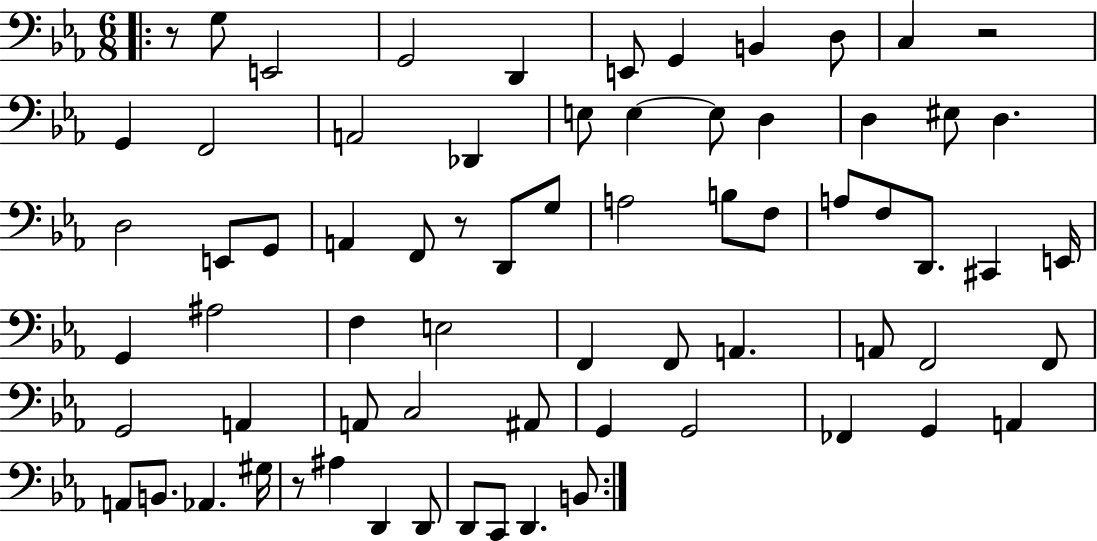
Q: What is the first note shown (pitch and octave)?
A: G3